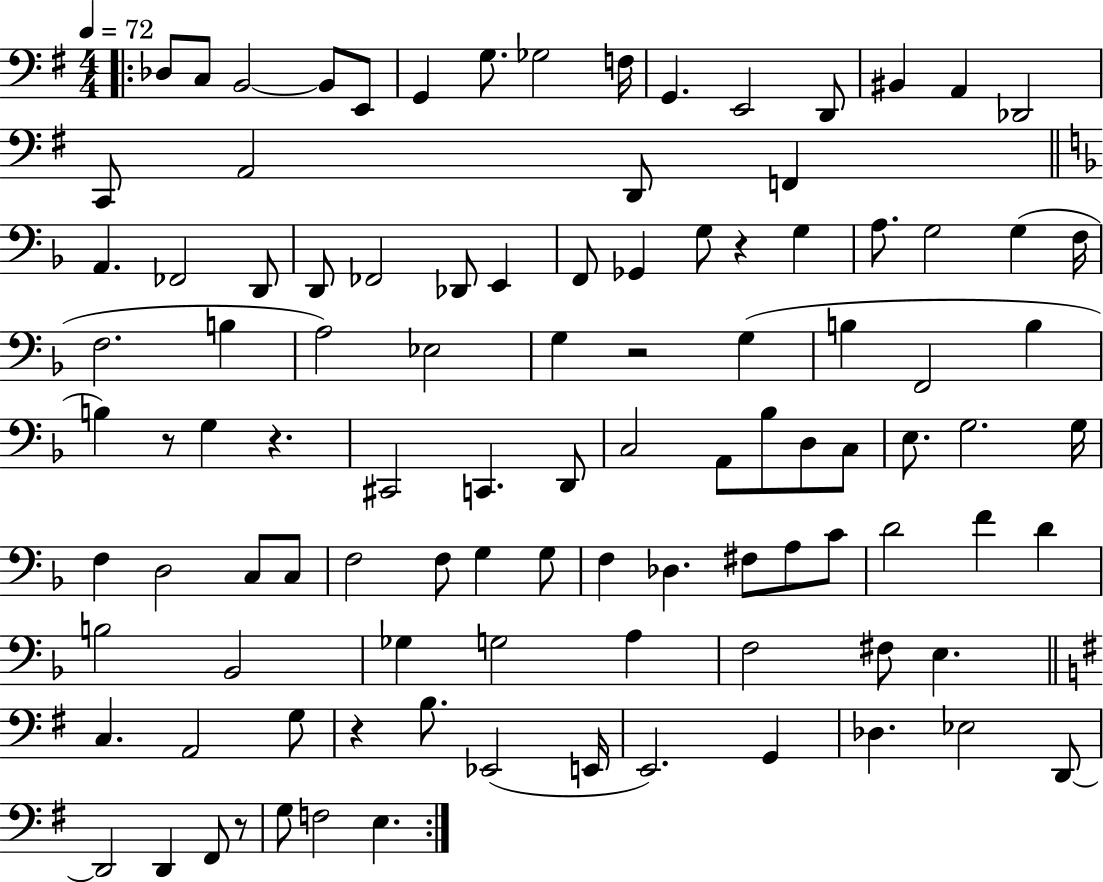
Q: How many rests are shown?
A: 6